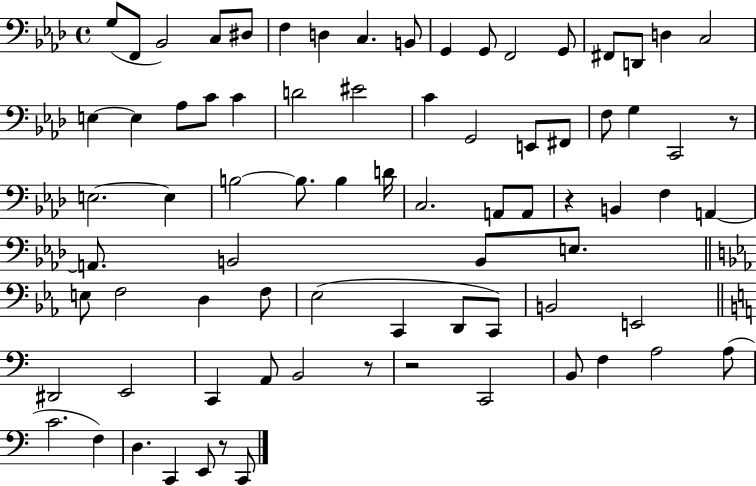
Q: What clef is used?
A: bass